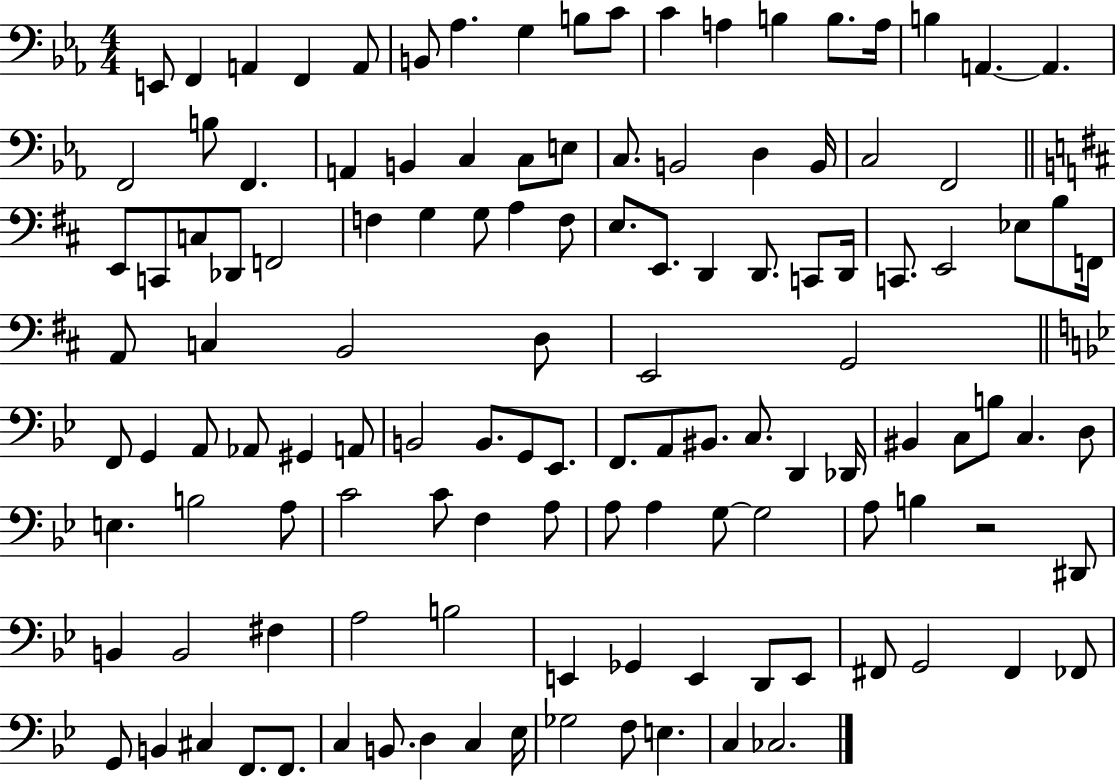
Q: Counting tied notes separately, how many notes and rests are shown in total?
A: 124